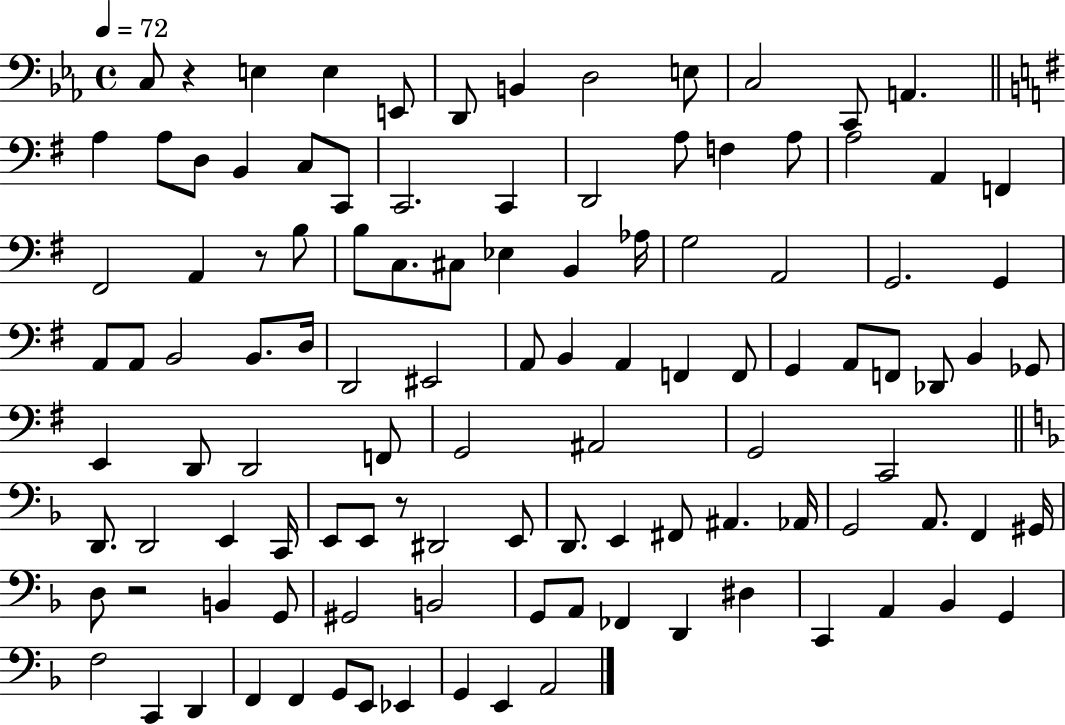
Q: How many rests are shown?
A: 4